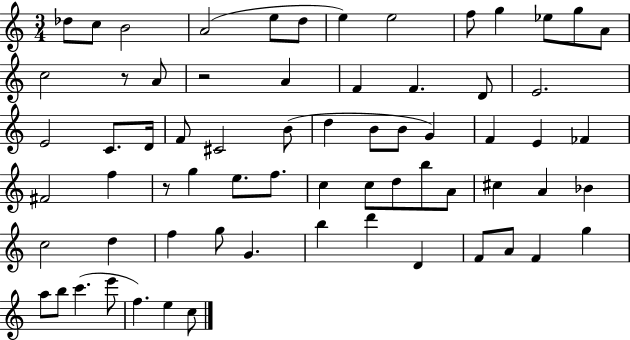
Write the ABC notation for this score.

X:1
T:
M:3/4
L:1/8
K:C
_d c B4 | (A4 e d | e2) e4 | f g2 _e g A |
c4 z A | z4 A2 | F2 F3 D | E6 |
E4 C3/2 D/2 | F ^C4 (B | d2 B B G2) | F2 E2 _F2 |
^F4 =f2 | z g2 e3/2 f3/2 | c2 c d b A | ^c2 A2 _B2 |
c4 d2 | f2 g G3 | b2 d'2 D2 | F A F2 g2 |
a b (c'3 e' | f3) e2 c |]